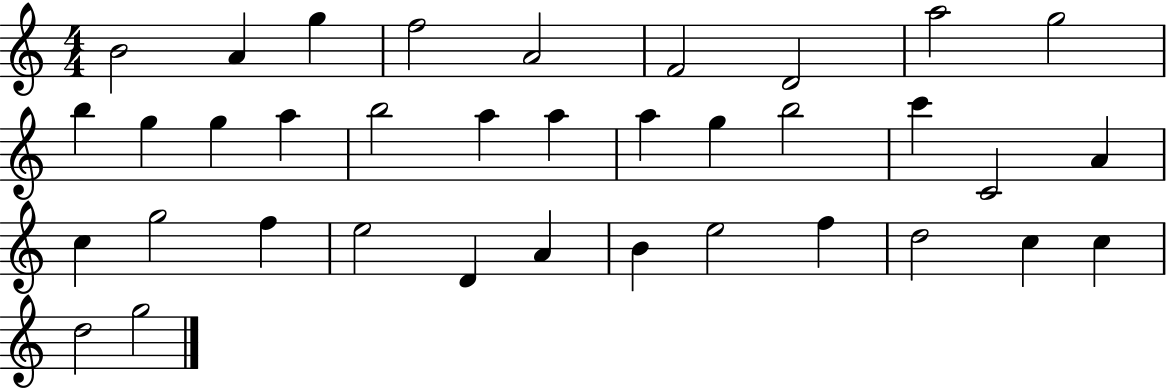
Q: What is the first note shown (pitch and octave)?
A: B4